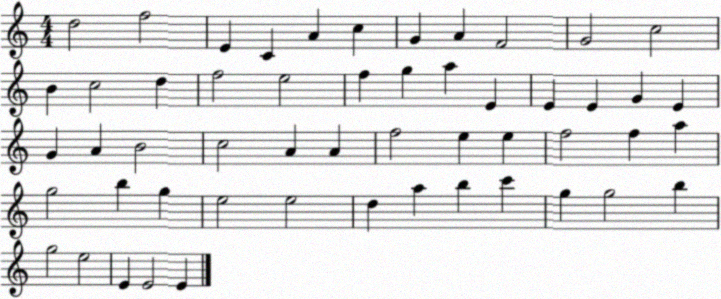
X:1
T:
M:4/4
L:1/8
K:C
d4 f4 | E2 C2 A2 c2 | G2 A2 F4 | G4 c4 |
B2 c4 d2 | f4 e4 | f2 g2 a2 E2 | E2 E2 G2 E2 |
G2 A2 B4 | c4 A2 A2 | f4 e2 e2 | f4 f2 a2 |
g4 b2 g2 | e4 e4 | d2 a2 b2 c'2 | g2 g4 b2 |
g4 e4 | E2 E4 E2 |]